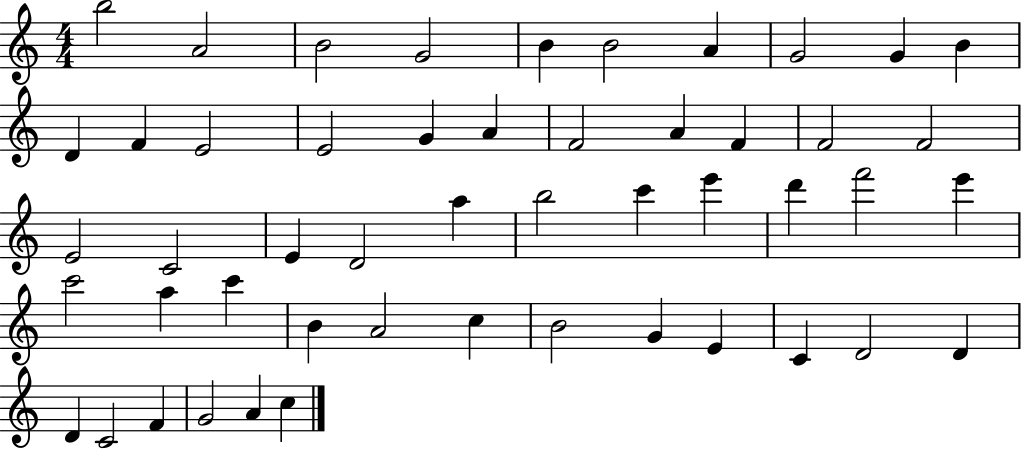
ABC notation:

X:1
T:
M:4/4
L:1/8
K:C
b4 A4 | B4 G4 | B2 B4 A2 | G4 G2 B2 |
D2 F2 E4 | E4 G2 A2 | F4 A2 F2 | F4 F4 |
E4 C4 | E2 D4 a2 | b4 c'2 e'2 | d'2 f'4 e'2 |
c'4 a2 c'2 | B2 A4 c2 | B4 G2 E2 | C2 D4 D2 |
D2 C4 F2 | G4 A2 c2 |]